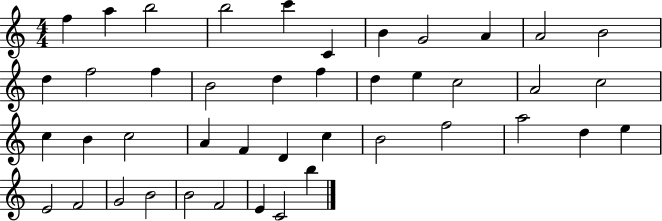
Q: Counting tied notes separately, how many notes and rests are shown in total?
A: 43